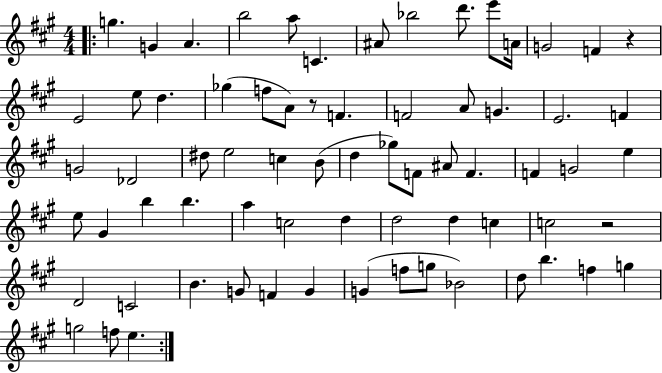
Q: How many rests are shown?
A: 3